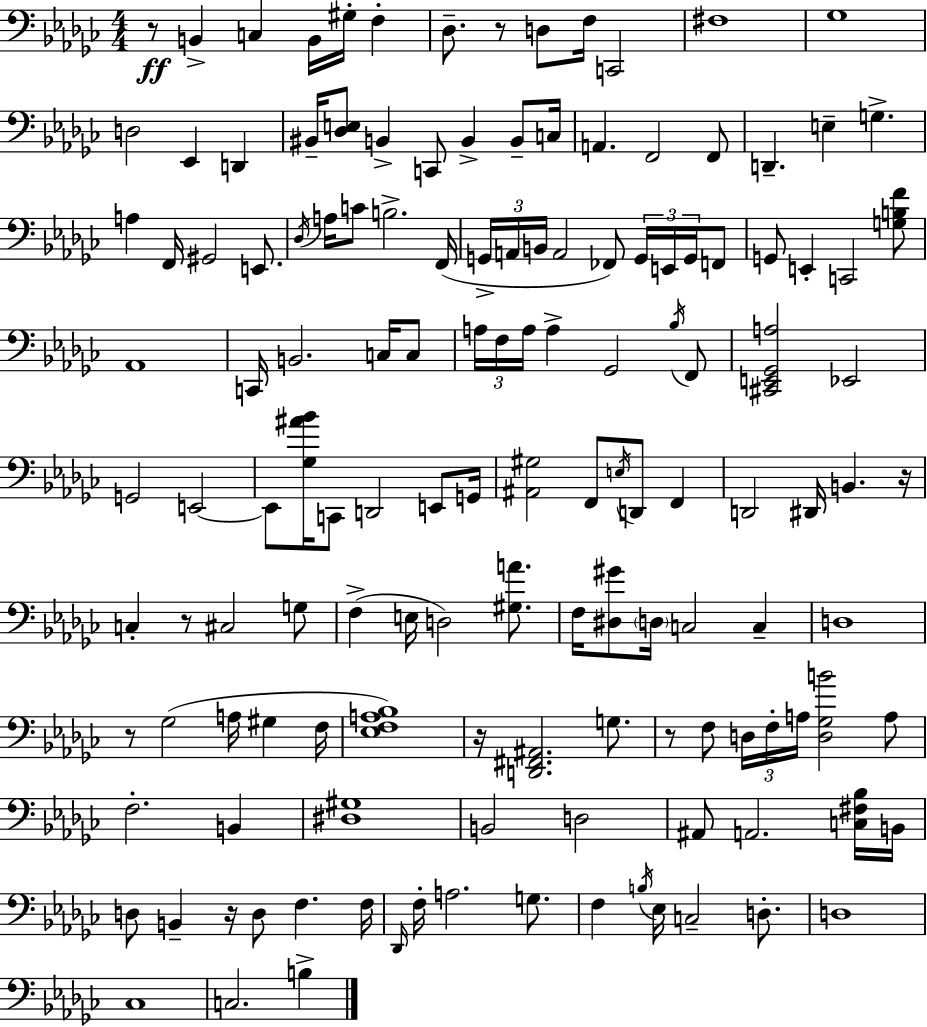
R/e B2/q C3/q B2/s G#3/s F3/q Db3/e. R/e D3/e F3/s C2/h F#3/w Gb3/w D3/h Eb2/q D2/q B#2/s [Db3,E3]/e B2/q C2/e B2/q B2/e C3/s A2/q. F2/h F2/e D2/q. E3/q G3/q. A3/q F2/s G#2/h E2/e. {Db3/s} A3/s C4/e B3/h. F2/s 3(G2/s A2/s B2/s) A2/h Fb2/e 3(G2/s E2/s G2/s) F2/e G2/e E2/q C2/h [G3,B3,F4]/e Ab2/w C2/s B2/h. C3/s C3/e 3(A3/s F3/s A3/s) A3/q Gb2/h {Bb3/s} F2/e [C#2,E2,Gb2,A3]/h Eb2/h G2/h E2/h E2/e [Gb3,A#4,Bb4]/s C2/e D2/h E2/e G2/s [A#2,G#3]/h F2/e {E3/s} D2/e F2/q D2/h D#2/s B2/q. R/s C3/q R/e C#3/h G3/e F3/q E3/s D3/h [G#3,A4]/e. F3/s [D#3,G#4]/e D3/s C3/h C3/q D3/w R/e Gb3/h A3/s G#3/q F3/s [Eb3,F3,A3,Bb3]/w R/s [D2,F#2,A#2]/h. G3/e. R/e F3/e 3(D3/s F3/s A3/s) [D3,Gb3,B4]/h A3/e F3/h. B2/q [D#3,G#3]/w B2/h D3/h A#2/e A2/h. [C3,F#3,Bb3]/s B2/s D3/e B2/q R/s D3/e F3/q. F3/s {Db2/s} F3/s A3/h. G3/e. F3/q {B3/s} Eb3/s C3/h D3/e. D3/w Cb3/w C3/h. B3/q